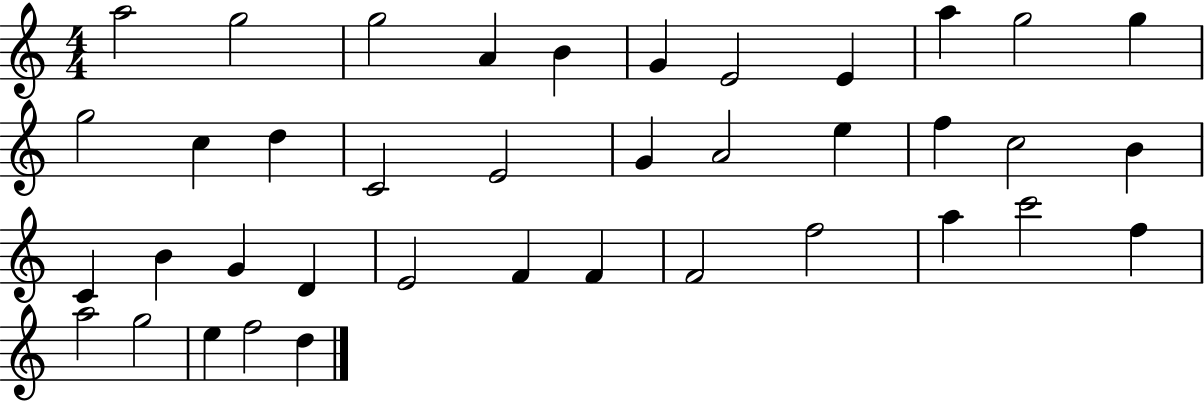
{
  \clef treble
  \numericTimeSignature
  \time 4/4
  \key c \major
  a''2 g''2 | g''2 a'4 b'4 | g'4 e'2 e'4 | a''4 g''2 g''4 | \break g''2 c''4 d''4 | c'2 e'2 | g'4 a'2 e''4 | f''4 c''2 b'4 | \break c'4 b'4 g'4 d'4 | e'2 f'4 f'4 | f'2 f''2 | a''4 c'''2 f''4 | \break a''2 g''2 | e''4 f''2 d''4 | \bar "|."
}